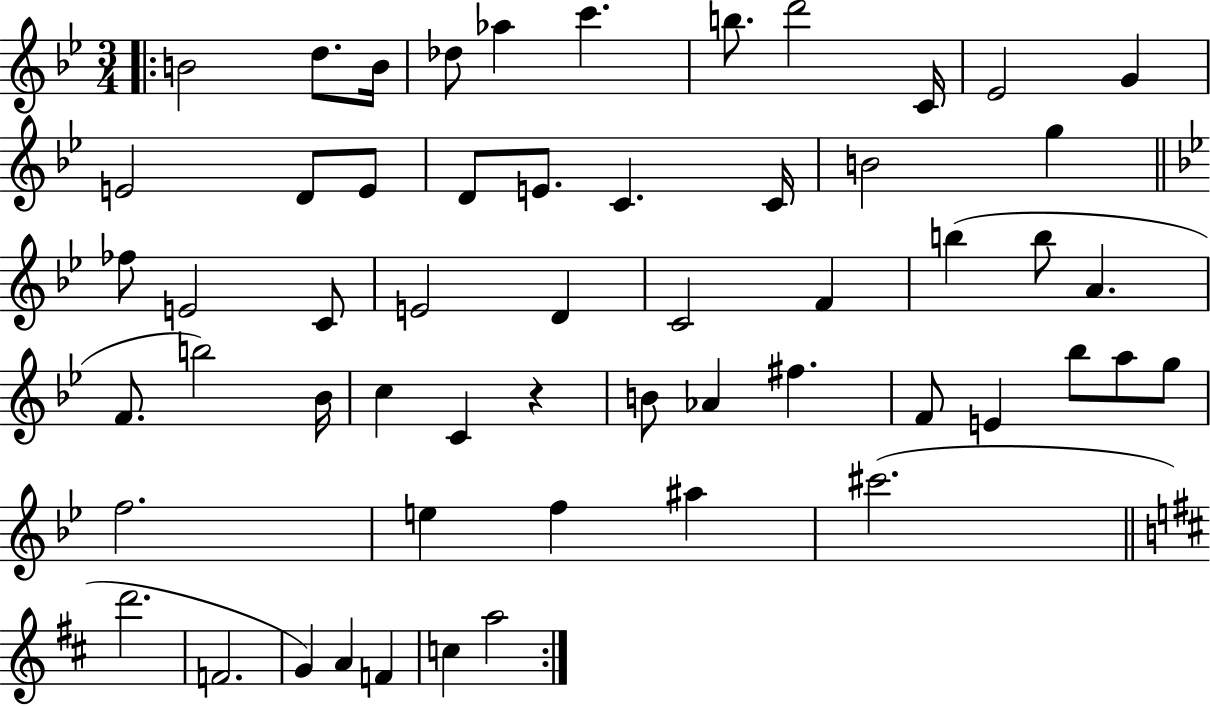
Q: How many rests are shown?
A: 1